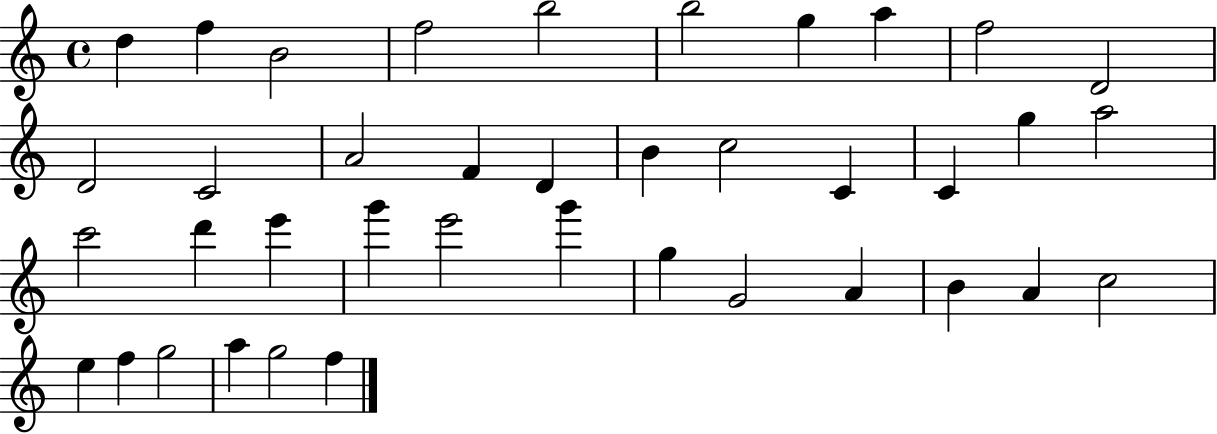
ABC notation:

X:1
T:
M:C
L:1/8
K:C
d2 f2 B4 | f4 b4 | b4 g2 a2 | f4 D4 |
D4 C4 | A4 F2 D2 | B2 c4 C2 | C2 g2 a4 |
c'4 d'2 e'2 | g'2 e'4 g'2 | g2 G4 A2 | B2 A2 c4 |
e2 f2 g4 | a2 g4 f2 |]